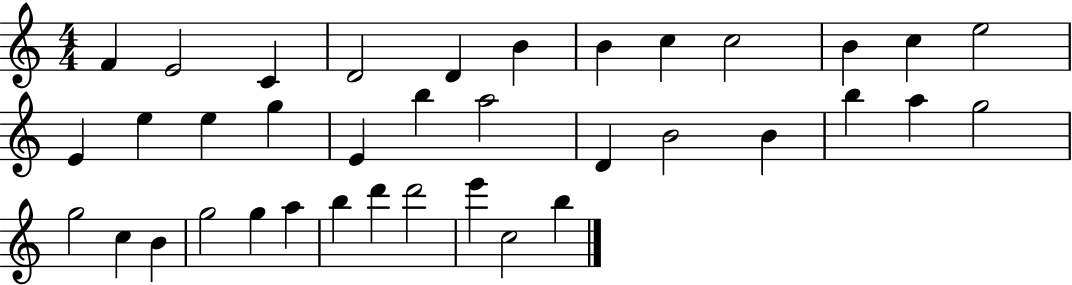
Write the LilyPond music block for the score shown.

{
  \clef treble
  \numericTimeSignature
  \time 4/4
  \key c \major
  f'4 e'2 c'4 | d'2 d'4 b'4 | b'4 c''4 c''2 | b'4 c''4 e''2 | \break e'4 e''4 e''4 g''4 | e'4 b''4 a''2 | d'4 b'2 b'4 | b''4 a''4 g''2 | \break g''2 c''4 b'4 | g''2 g''4 a''4 | b''4 d'''4 d'''2 | e'''4 c''2 b''4 | \break \bar "|."
}